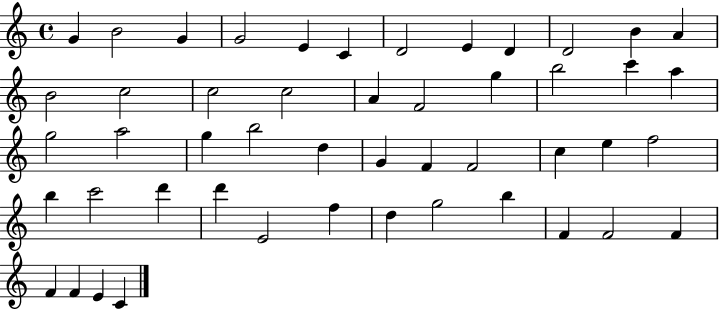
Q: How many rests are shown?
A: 0